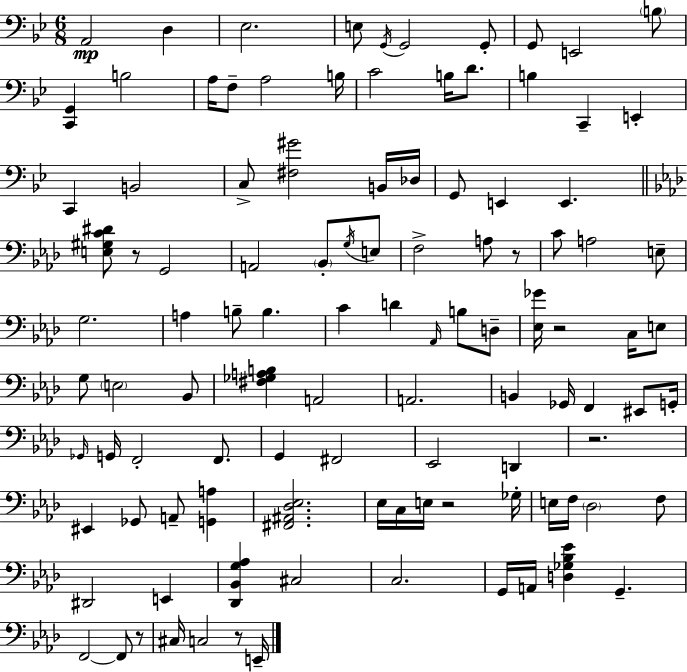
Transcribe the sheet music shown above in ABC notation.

X:1
T:
M:6/8
L:1/8
K:Bb clef=bass
!mp!A,,4 D,2 | E,6 | =E, {/G,,/2} G,,4 .G,, | G,, =E,,4 =B, |
[C,,G,,]2 =B,4 | A,/2 !tenuto!F, A,4 =B,/2 | C4 =B,/2 D3/2 | =B,2 !tenuto!C,,2 .=E,,2 |
C,,2 =B,,4 | !accent!C, [^F,^G]4 =B,,/2 _D,/2 | G,, =E,,2 =E,,3 ||
K:Ab clef=bass
[=E,^G,C^D] z =G,,4 | =A,,4 .B,, {/G,/2} =E, | !accent!F,4 =A, z | C =A,4 !tenuto!=E, |
G,6 | =A,2 !tenuto!=B, =B,3 | C2 =D2 {A,,/2} =B, !tenuto!=D, | [E,_G]/2 z4 C,/2 =E, |
G, =E,4 B,, | [^F,_G,=A,=B,]2 =A,,4 | =A,,6 | =B,,2 _G,,/2 F,,2 ^E,, .=G,,/2 |
{_G,,/2} =G,,/2 .F,,4 F,,3/2 | G,,2 ^F,,4 | E,,4 =D,,2 | z6 |
^E,,2 _G,, !tenuto!=A,, [=G,,=A,]2 | [^F,,^A,,D,E,]6 | E,/2 C,/2 =E,/2 z4 ._G,/2 | =E,/2 F,/2 D,4 F, |
^D,,4 =E,,2 | [D,,B,,G,A,]2 ^C,4 | C,6 | G,,/2 =A,,/2 [=D,_G,B,E]2 !tenuto!=G,,3 |
F,,4- F,, z | ^C,/2 =C,4 z !tenuto!=E,,/2 |]